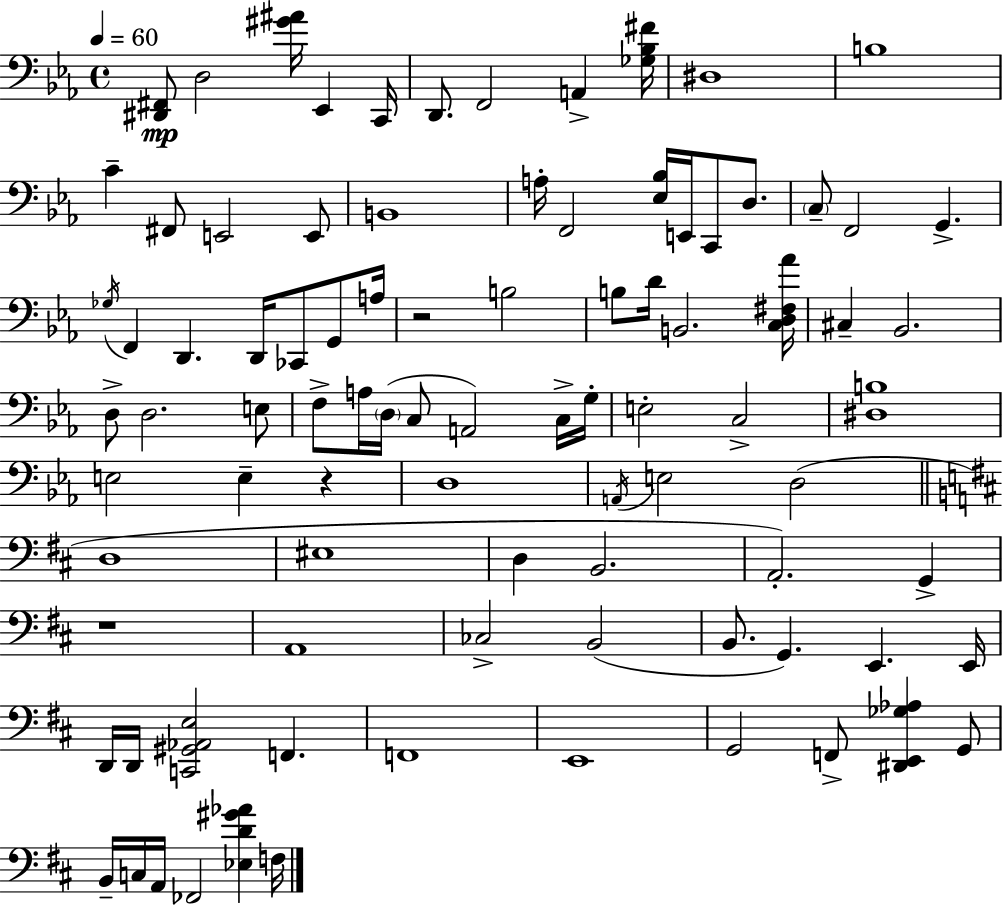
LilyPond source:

{
  \clef bass
  \time 4/4
  \defaultTimeSignature
  \key c \minor
  \tempo 4 = 60
  <dis, fis,>8\mp d2 <gis' ais'>16 ees,4 c,16 | d,8. f,2 a,4-> <ges bes fis'>16 | dis1 | b1 | \break c'4-- fis,8 e,2 e,8 | b,1 | a16-. f,2 <ees bes>16 e,16 c,8 d8. | \parenthesize c8-- f,2 g,4.-> | \break \acciaccatura { ges16 } f,4 d,4. d,16 ces,8 g,8 a16 | r2 b2 | b8 d'16 b,2. <c d fis aes'>16 | cis4-- bes,2. | \break d8-> d2. e8 | f8-> a16 \parenthesize d16( c8 a,2) c16-> g16-. | e2-. c2-> | <dis b>1 | \break e2 e4-- r4 | d1 | \acciaccatura { a,16 } e2 d2( | \bar "||" \break \key d \major d1 | eis1 | d4 b,2. | a,2.-.) g,4-> | \break r1 | a,1 | ces2-> b,2( | b,8. g,4.) e,4. e,16 | \break d,16 d,16 <c, gis, aes, e>2 f,4. | f,1 | e,1 | g,2 f,8-> <dis, e, ges aes>4 g,8 | \break b,16-- c16 a,16 fes,2 <ees d' gis' aes'>4 f16 | \bar "|."
}